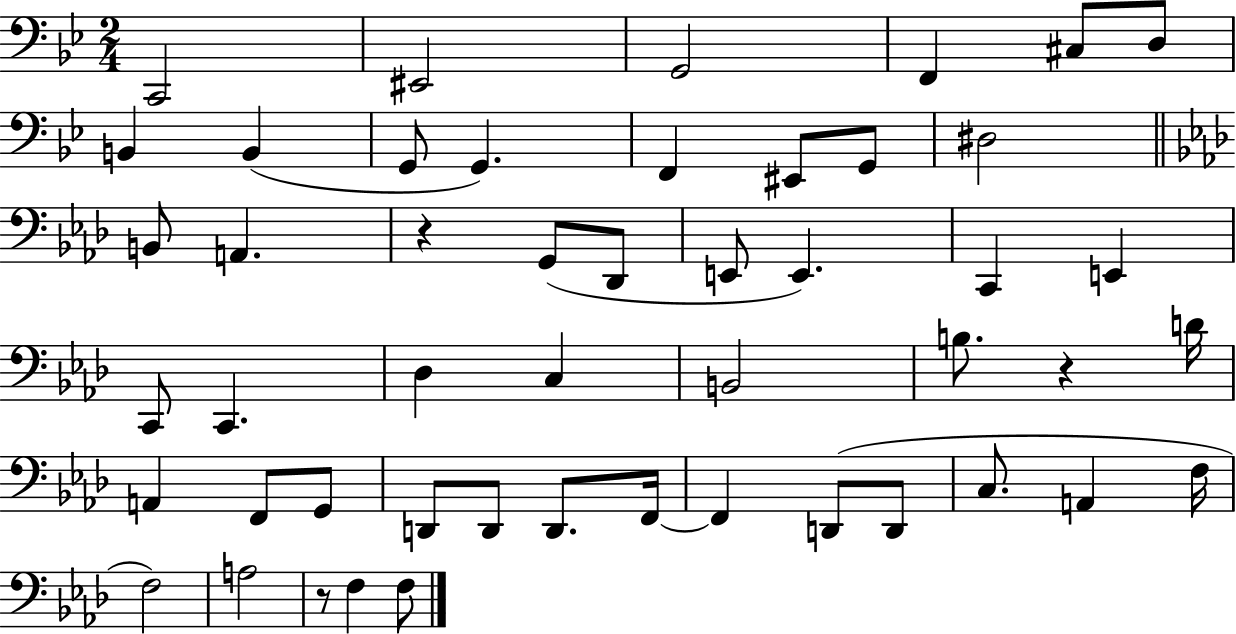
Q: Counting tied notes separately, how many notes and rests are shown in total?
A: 49